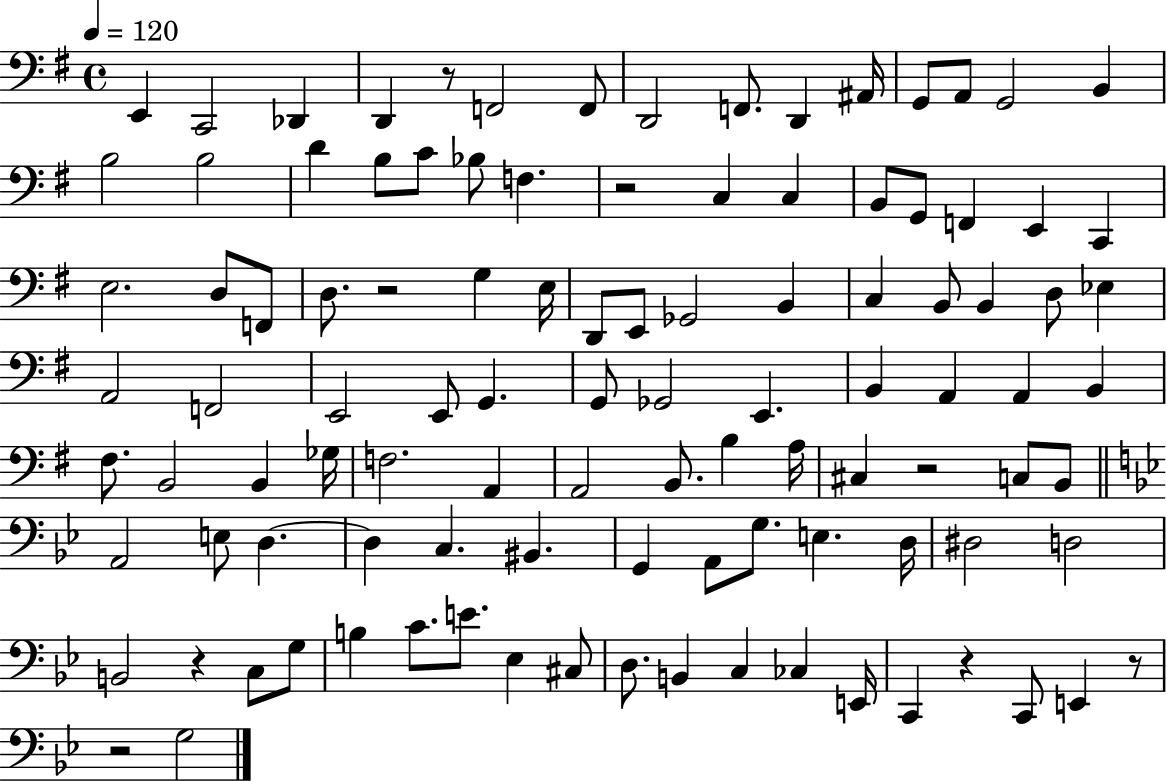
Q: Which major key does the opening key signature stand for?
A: G major